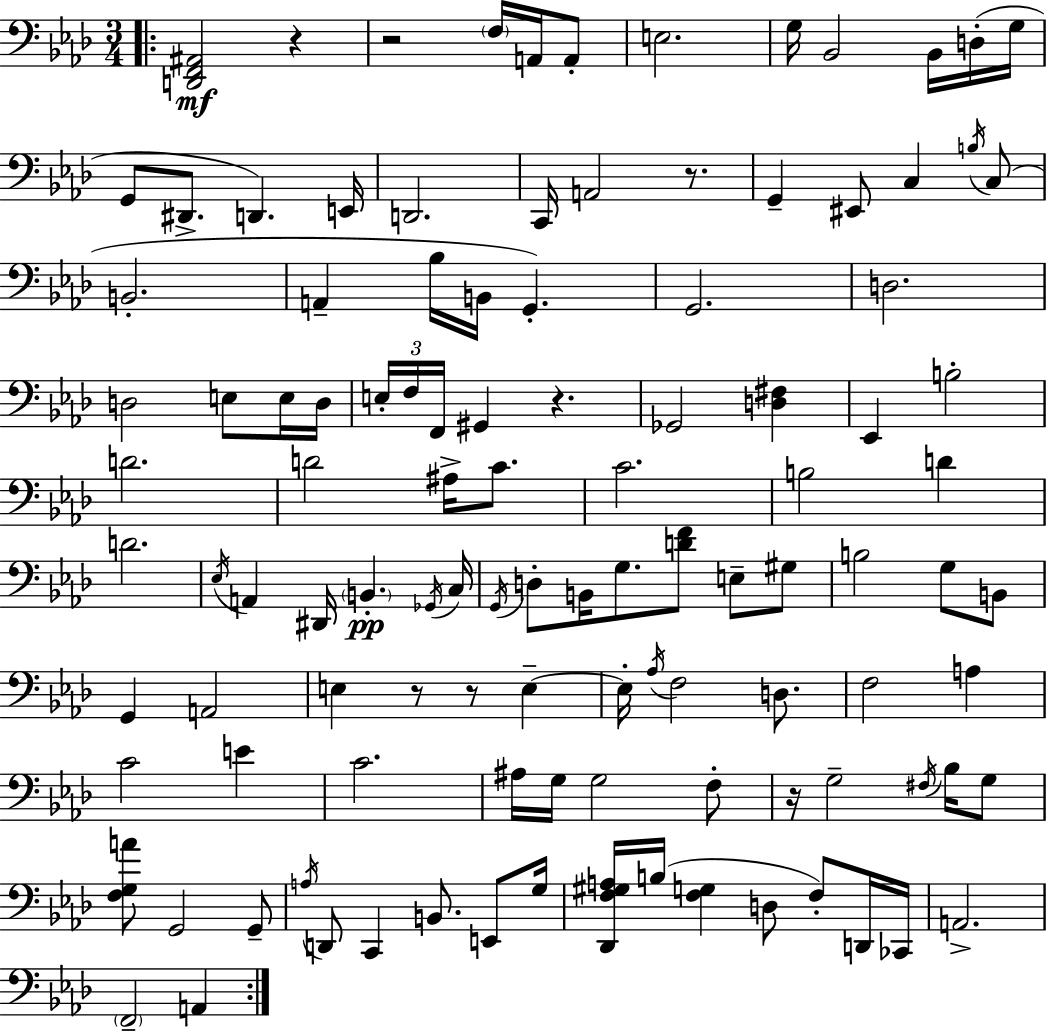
{
  \clef bass
  \numericTimeSignature
  \time 3/4
  \key aes \major
  \repeat volta 2 { \bar ".|:" <d, f, ais,>2\mf r4 | r2 \parenthesize f16 a,16 a,8-. | e2. | g16 bes,2 bes,16 d16-.( g16 | \break g,8 dis,8.-> d,4.) e,16 | d,2. | c,16 a,2 r8. | g,4-- eis,8 c4 \acciaccatura { b16 } c8( | \break b,2.-. | a,4-- bes16 b,16 g,4.-.) | g,2. | d2. | \break d2 e8 e16 d16 | \tuplet 3/2 { e16-. f16 f,16 } gis,4 r4. | ges,2 <d fis>4 | ees,4 b2-. | \break d'2. | d'2 ais16-> c'8. | c'2. | b2 d'4 | \break d'2. | \acciaccatura { ees16 } a,4 dis,16 \parenthesize b,4.-.\pp \acciaccatura { ges,16 } c16 | \acciaccatura { g,16 } d8-. b,16 g8. <d' f'>8 e8-- gis8 | b2 g8 b,8 | \break g,4 a,2 | e4 r8 r8 e4--~ | e16-. \acciaccatura { aes16 } f2 d8. | f2 a4 | \break c'2 e'4 | c'2. | ais16 g16 g2 f8-. | r16 g2-- \acciaccatura { fis16 } bes16 g8 | \break <f g a'>8 g,2 g,8-- | \acciaccatura { a16 } d,8 c,4 b,8. e,8 g16 | <des, f gis a>16 b16( <f g>4 d8 f8-.) d,16 ces,16 | a,2.-> | \break \parenthesize f,2-- a,4 | }
}